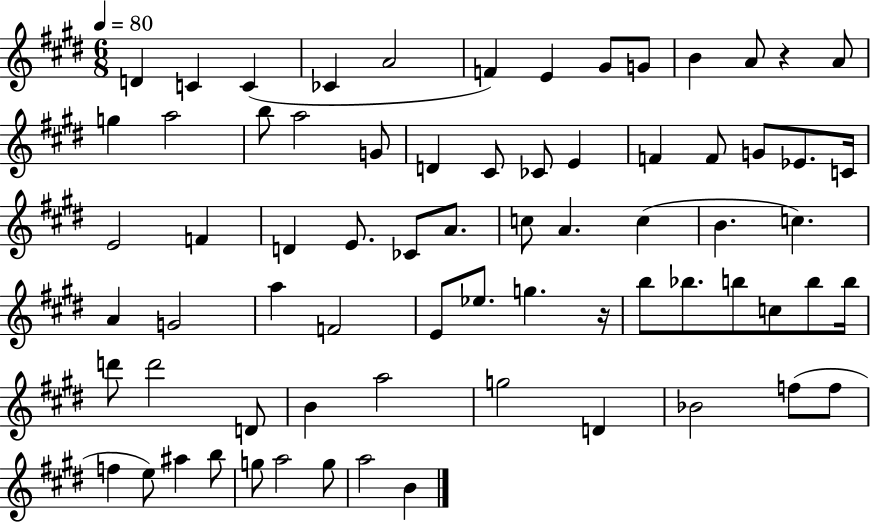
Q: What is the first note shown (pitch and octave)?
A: D4